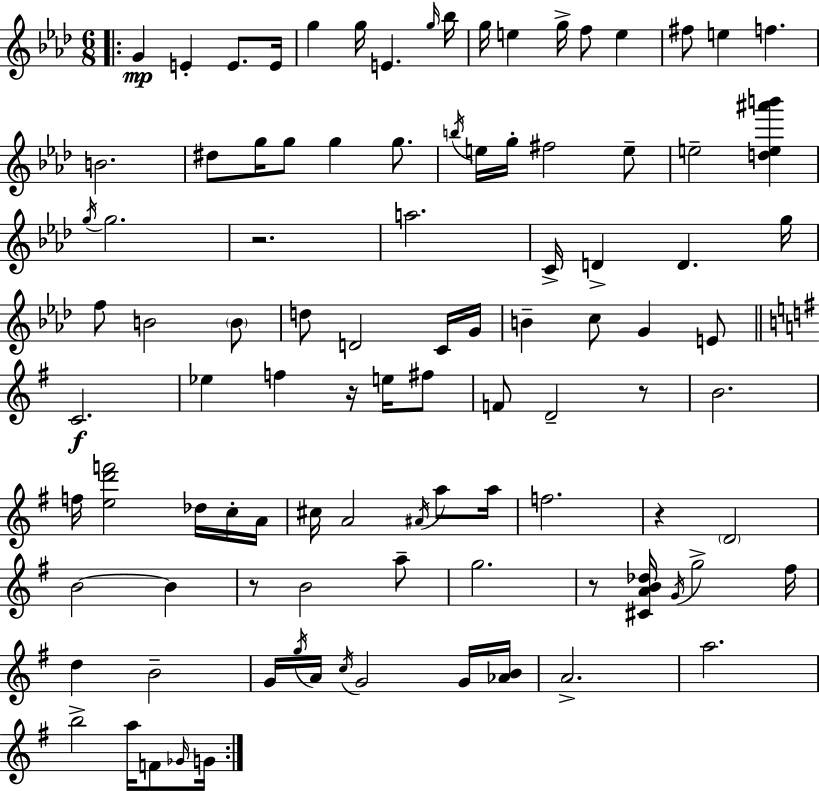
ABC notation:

X:1
T:
M:6/8
L:1/8
K:Fm
|: !mp!G2 .=E2 =E3/2 =E/2 | g2 g/2 =E3 {g/2} b/2 | g/2 =e2 !accent!g/2 f =e2 | ^f =e2 =f3 |
=B6 | ^d g/2 g g2 g3/2 | {/=b/2} =e/2 .g/2 ^f4 !tenuto!=e | !tenuto!=e4 [=d=e^a'=b']2 |
{/g/2} g6 | z6 | =a6 | !accent!C/2 !accent!=D2 =D3 g/2 |
f =B4 =B | =d =D4 C/2 G/2 | !tenuto!=B2 c G2 =E ||
K:G
!f!C6 | _e2 =f2 z/2 =e/2 ^f | =F !tenuto!D4 z | B6 |
=f/2 [ed'=f']4 _d/2 .c/2 A/2 | ^c/2 A4 {/^A/2} =a =a/2 | =f6 | z2 D4 |
B4- B2 | z B4 !tenuto!a | g6 | z [^CAB_d]/2 {/G/2} !accent!g4 f/2 |
d2 !tenuto!B4 | G/2 {/g/2} A/2 {/c/2} G4 G/2 [_AB]/2 | !accent!A6 | a6 |
!accent!b4 a/2 =F {_G/2} =G/2 :|